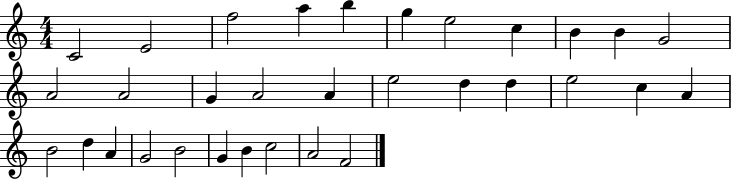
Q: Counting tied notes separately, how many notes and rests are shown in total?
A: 32